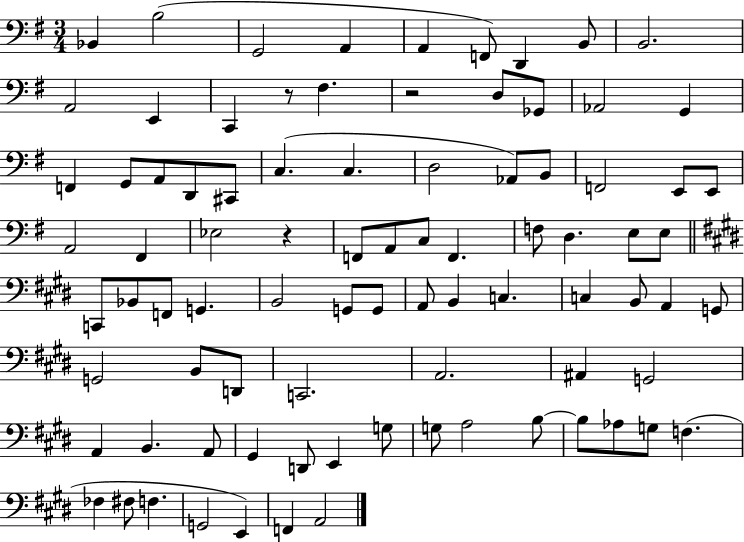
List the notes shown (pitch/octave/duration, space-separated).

Bb2/q B3/h G2/h A2/q A2/q F2/e D2/q B2/e B2/h. A2/h E2/q C2/q R/e F#3/q. R/h D3/e Gb2/e Ab2/h G2/q F2/q G2/e A2/e D2/e C#2/e C3/q. C3/q. D3/h Ab2/e B2/e F2/h E2/e E2/e A2/h F#2/q Eb3/h R/q F2/e A2/e C3/e F2/q. F3/e D3/q. E3/e E3/e C2/e Bb2/e F2/e G2/q. B2/h G2/e G2/e A2/e B2/q C3/q. C3/q B2/e A2/q G2/e G2/h B2/e D2/e C2/h. A2/h. A#2/q G2/h A2/q B2/q. A2/e G#2/q D2/e E2/q G3/e G3/e A3/h B3/e B3/e Ab3/e G3/e F3/q. Fb3/q F#3/e F3/q. G2/h E2/q F2/q A2/h